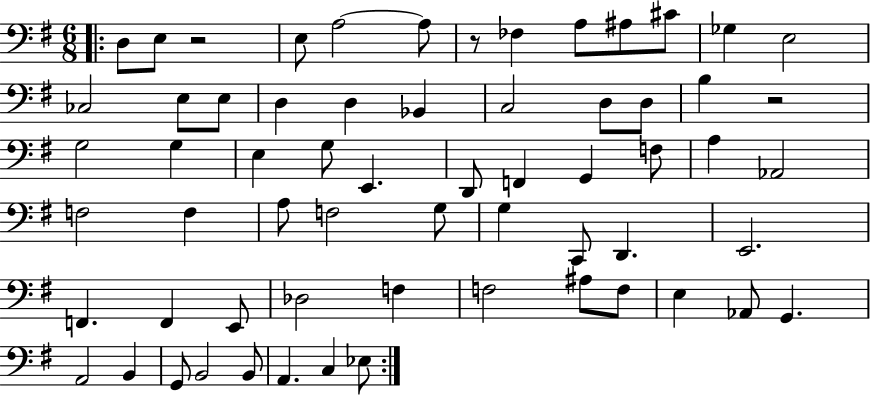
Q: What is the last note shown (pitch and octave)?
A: Eb3